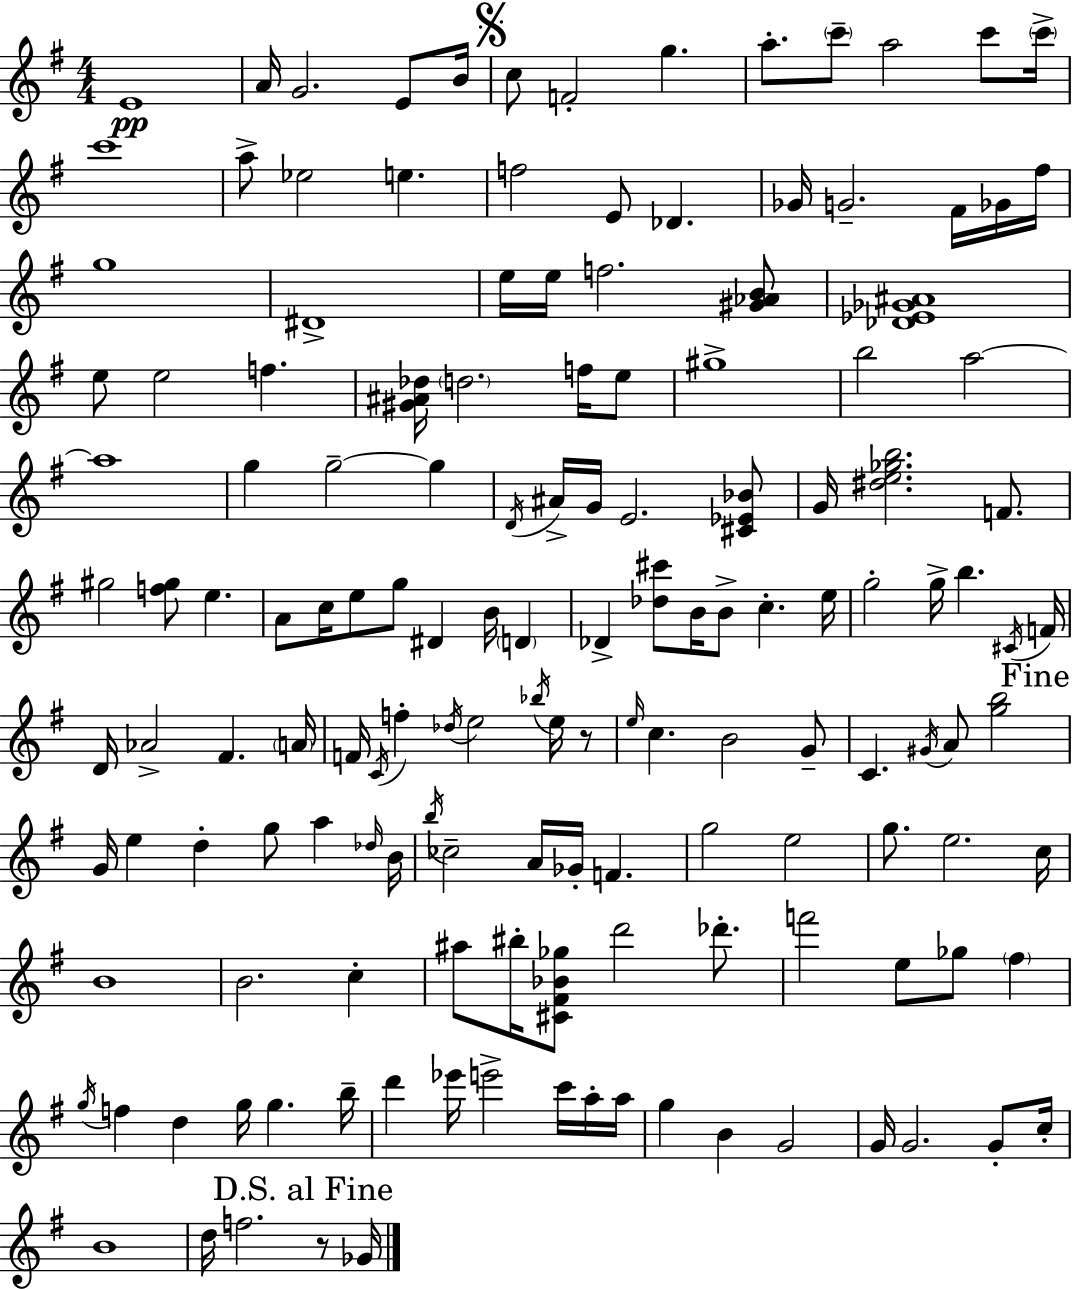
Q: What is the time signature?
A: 4/4